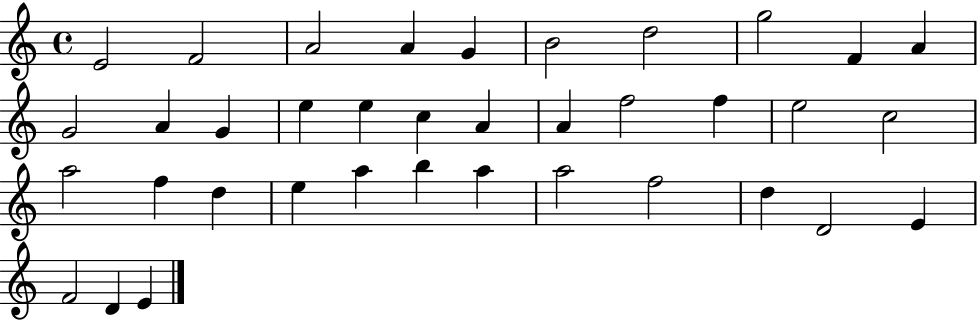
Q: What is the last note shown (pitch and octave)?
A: E4